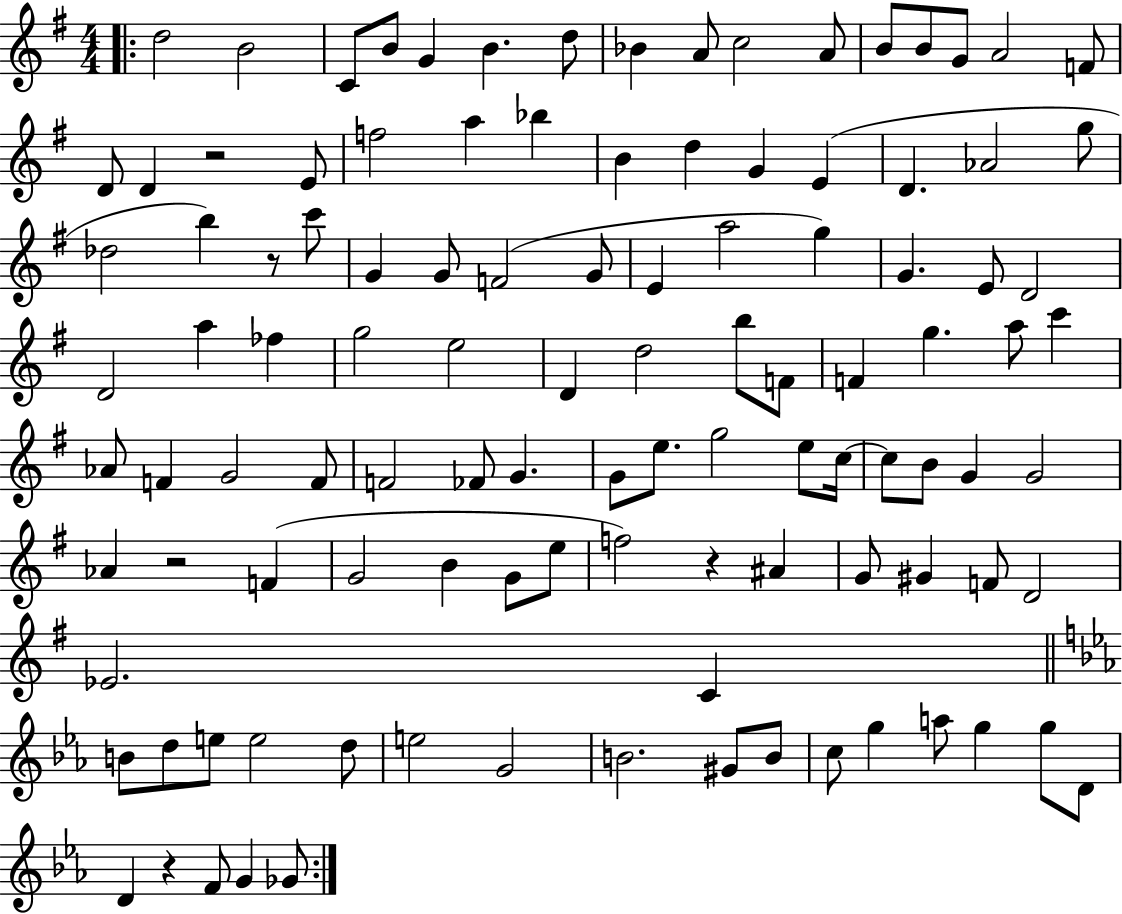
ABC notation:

X:1
T:
M:4/4
L:1/8
K:G
|: d4 B4 | C B G2 B3 d | _B2 A c4 A | B B G A4 =F |
D D2 z4 E | =f4 a2 _b2 | B2 d2 G2 (E2 | D3 _A4 g |
_d4 b2) z c' | G2 G (=F4 G | E2 a4 g2) | G3 E D4 |
D4 a2 _f2 | g4 e4 | D2 d4 b =F | =F2 g3 a c'2 |
_A =F2 G4 =F | =F4 _F G3 | G e3/2 g4 e c/2- | c B G2 G4 |
_A2 z4 (=F2 | G4 B2 G e | =f4) z2 ^A2 | G ^G2 =F D4 |
_E6 C2 ||
K:Eb
=B d =e =e4 d | =e4 G4 | =B6 ^G =B | c g2 =a g2 g D |
D2 z2 F G2 _G :|